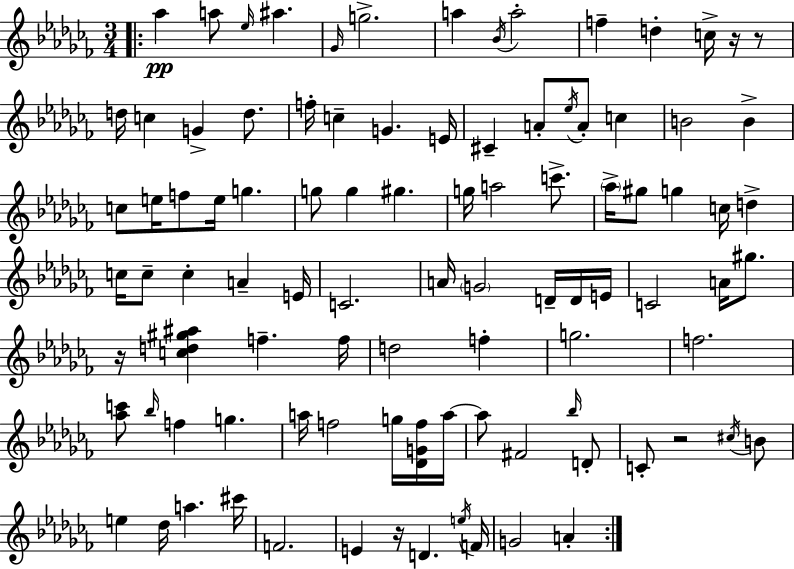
X:1
T:
M:3/4
L:1/8
K:Abm
|: !pp!a2 =a {e/2} ^a3 | {G/2} !accent!=g6 | =a2 {/B/2} .=a4 | !tenuto!=f2 .=d2 !accent!=c/2 z/2 z |
=d/2 =c2 !accent!=G2 =d3/2 | .=f/2 !tenuto!=c2 =G3 =E/2 | !tenuto!^C2 .=A {/e/2} .=A =c2 | =B4 !accent!=B2 |
=c =e/2 =f =e/2 =g3 | =g =g2 ^g3 | =g/2 =a4 !accent!=c'3/2 | !accent!a/2 ^g =g2 =c/2 !accent!=d2 |
=c/2 !tenuto!=c .=c2 !tenuto!=A2 =E/2 | =C6 | =A/2 =G4 !tenuto!=D/2 =D/2 =E/2 | =C4 =A/2 ^g3/2 |
z/2 [=c=d^g^a]2 !tenuto!=f3 =f/2 | =d4 .=f2 | =g6 | =f6 |
[a=c'] {b/2} =f2 =g3 | =a/2 =f4 =g/2 [D=G=f]/2 =a/2- | =a ^F4 {b/2} .=D | .=C z4 {/^c/2} =B |
=e2 d/2 =a3 ^c'/2 | =F6 | =E2 z/2 =D3 {/=e/2} =F/2 | =G4 .=A2 :|